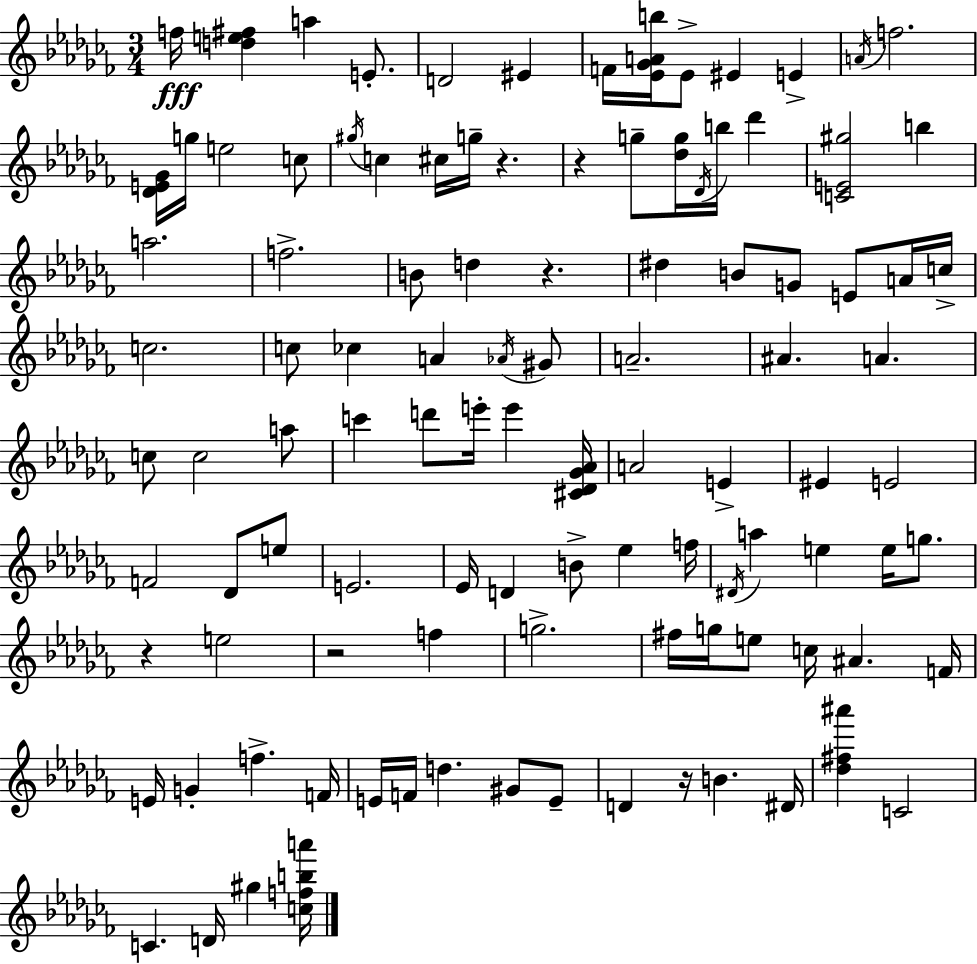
{
  \clef treble
  \numericTimeSignature
  \time 3/4
  \key aes \minor
  f''16\fff <d'' e'' fis''>4 a''4 e'8.-. | d'2 eis'4 | f'16 <ees' ges' a' b''>16 ees'8-> eis'4 e'4-> | \acciaccatura { a'16 } f''2. | \break <des' e' ges'>16 g''16 e''2 c''8 | \acciaccatura { gis''16 } c''4 cis''16 g''16-- r4. | r4 g''8-- <des'' g''>16 \acciaccatura { des'16 } b''16 des'''4 | <c' e' gis''>2 b''4 | \break a''2. | f''2.-> | b'8 d''4 r4. | dis''4 b'8 g'8 e'8 a'16 c''16-> | \break c''2. | c''8 ces''4 a'4 \acciaccatura { aes'16 } gis'8 | a'2.-- | ais'4. a'4. | \break c''8 c''2 a''8 | c'''4 d'''8 e'''16-. e'''4 <cis' des' ges' aes'>16 | a'2 e'4-> | eis'4 e'2 | \break f'2 des'8 e''8 | e'2. | ees'16 d'4 b'8-> ees''4 f''16 | \acciaccatura { dis'16 } a''4 e''4 e''16 g''8. | \break r4 e''2 | r2 f''4 | g''2.-> | fis''16 g''16 e''8 c''16 ais'4. f'16 | \break e'16 g'4-. f''4.-> f'16 | e'16 f'16 d''4. gis'8 e'8-- | d'4 r16 b'4. dis'16 | <des'' fis'' ais'''>4 c'2 | \break c'4. d'16 gis''4 <c'' f'' b'' a'''>16 | \bar "|."
}